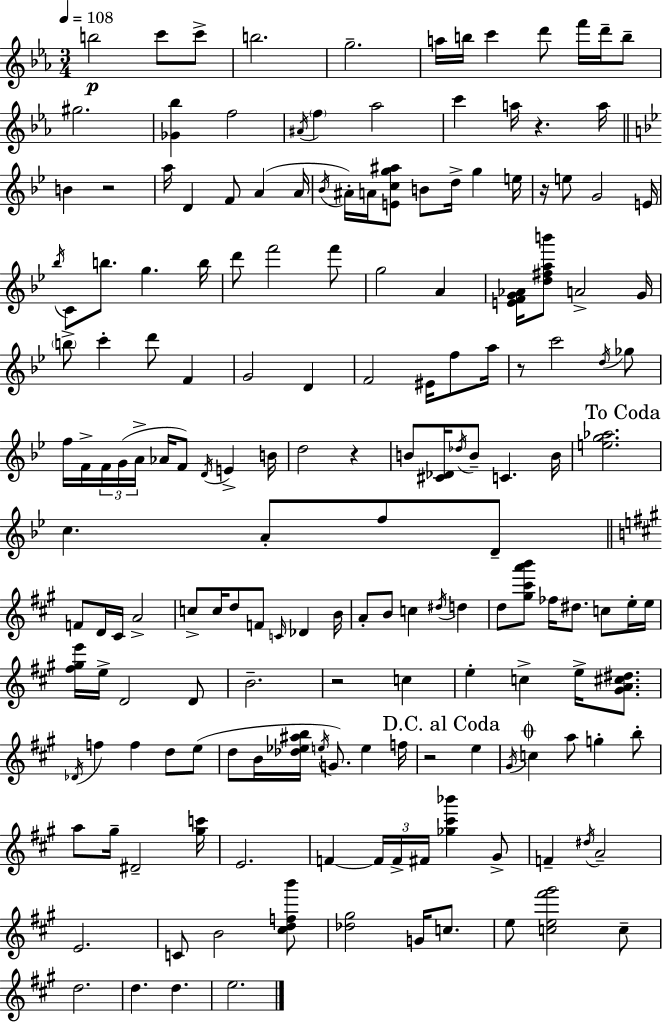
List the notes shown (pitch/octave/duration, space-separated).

B5/h C6/e C6/e B5/h. G5/h. A5/s B5/s C6/q D6/e F6/s D6/s B5/e G#5/h. [Gb4,Bb5]/q F5/h {A#4/s} F5/q Ab5/h C6/q A5/s R/q. A5/s B4/q R/h A5/s D4/q F4/e A4/q A4/s {Bb4/s} A#4/s A4/s [E4,C5,G5,A#5]/e B4/e D5/s G5/q E5/s R/s E5/e G4/h E4/s {Bb5/s} C4/e B5/e. G5/q. B5/s D6/e F6/h F6/e G5/h A4/q [E4,F4,G4,Ab4]/s [D5,F#5,A5,B6]/e A4/h G4/s B5/e C6/q D6/e F4/q G4/h D4/q F4/h E#4/s F5/e A5/s R/e C6/h {D5/s} Gb5/e F5/s F4/s 3(F4/s G4/s A4/s) Ab4/s F4/e {D4/s} E4/q B4/s D5/h R/q B4/e [C#4,Db4]/s {Db5/s} B4/e C4/q. B4/s [E5,G5,Ab5]/h. C5/q. A4/e F5/e D4/e F4/e D4/s C#4/s A4/h C5/e C5/s D5/e F4/e {C4/s} Db4/q B4/s A4/e B4/e C5/q {D#5/s} D5/q D5/e [G#5,C#6,A6,B6]/e Fb5/s D#5/e. C5/e E5/s E5/s [F#5,G#5,E6]/s E5/s D4/h D4/e B4/h. R/h C5/q E5/q C5/q E5/s [G#4,A4,C#5,D#5]/e. {Db4/s} F5/q F5/q D5/e E5/e D5/e B4/s [Db5,Eb5,A#5,B5]/s {E5/s} G4/e. E5/q F5/s R/h E5/q {G#4/s} C5/q A5/e G5/q B5/e A5/e G#5/s D#4/h [G#5,C6]/s E4/h. F4/q 3(F4/s F4/s F#4/s) [Gb5,C#6,Bb6]/q G#4/e F4/q {D#5/s} A4/h E4/h. C4/e B4/h [C#5,D5,F5,B6]/e [Db5,G#5]/h G4/s C5/e. E5/e [C5,E5,F#6,G#6]/h C5/e D5/h. D5/q. D5/q. E5/h.